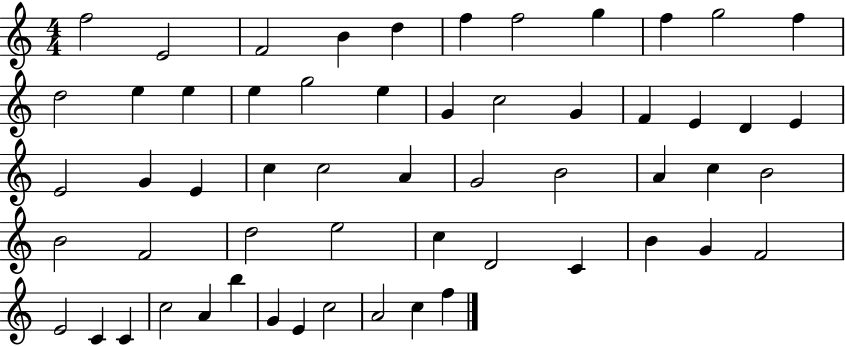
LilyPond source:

{
  \clef treble
  \numericTimeSignature
  \time 4/4
  \key c \major
  f''2 e'2 | f'2 b'4 d''4 | f''4 f''2 g''4 | f''4 g''2 f''4 | \break d''2 e''4 e''4 | e''4 g''2 e''4 | g'4 c''2 g'4 | f'4 e'4 d'4 e'4 | \break e'2 g'4 e'4 | c''4 c''2 a'4 | g'2 b'2 | a'4 c''4 b'2 | \break b'2 f'2 | d''2 e''2 | c''4 d'2 c'4 | b'4 g'4 f'2 | \break e'2 c'4 c'4 | c''2 a'4 b''4 | g'4 e'4 c''2 | a'2 c''4 f''4 | \break \bar "|."
}